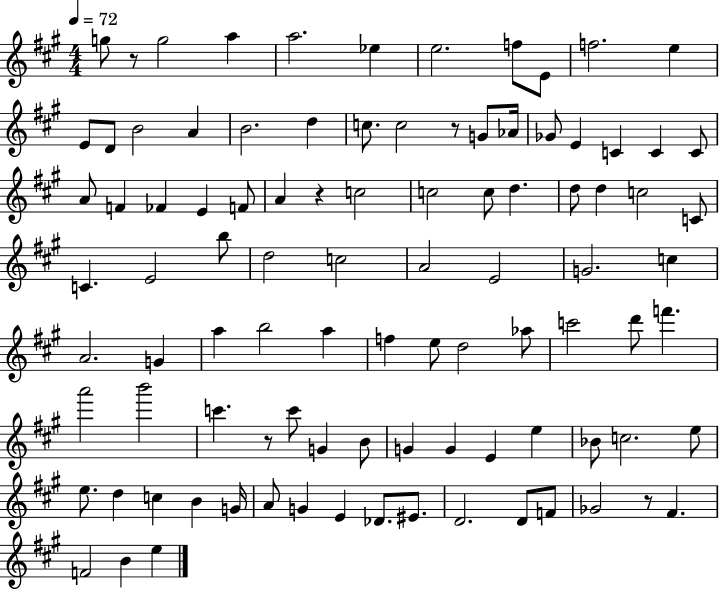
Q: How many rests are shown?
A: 5